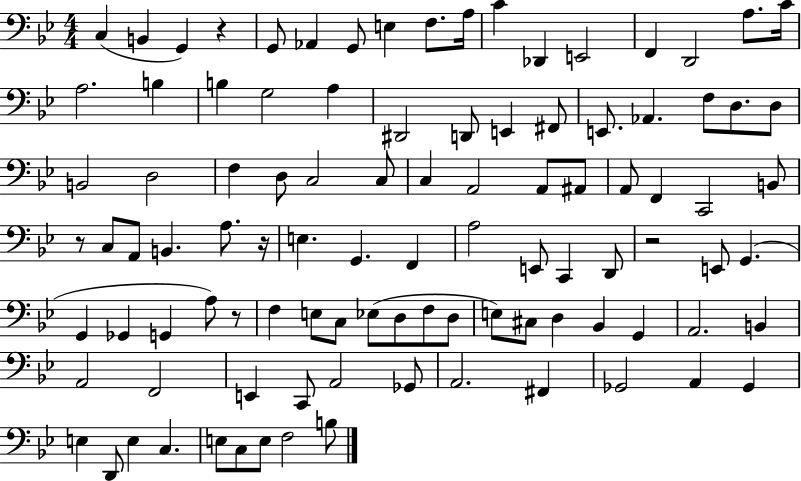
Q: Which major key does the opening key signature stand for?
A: Bb major